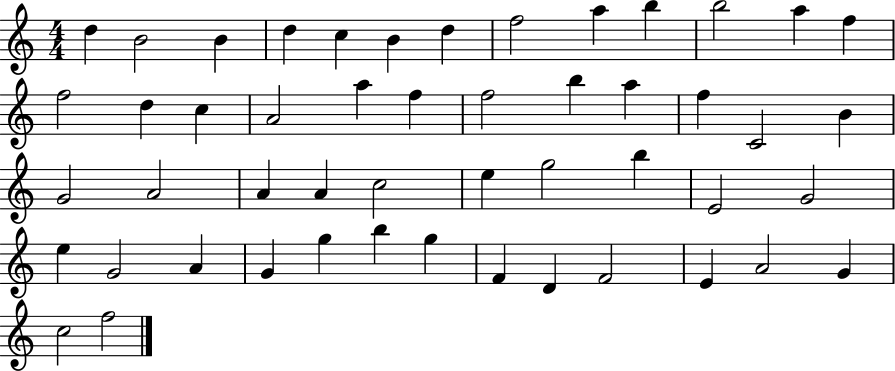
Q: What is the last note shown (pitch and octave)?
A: F5